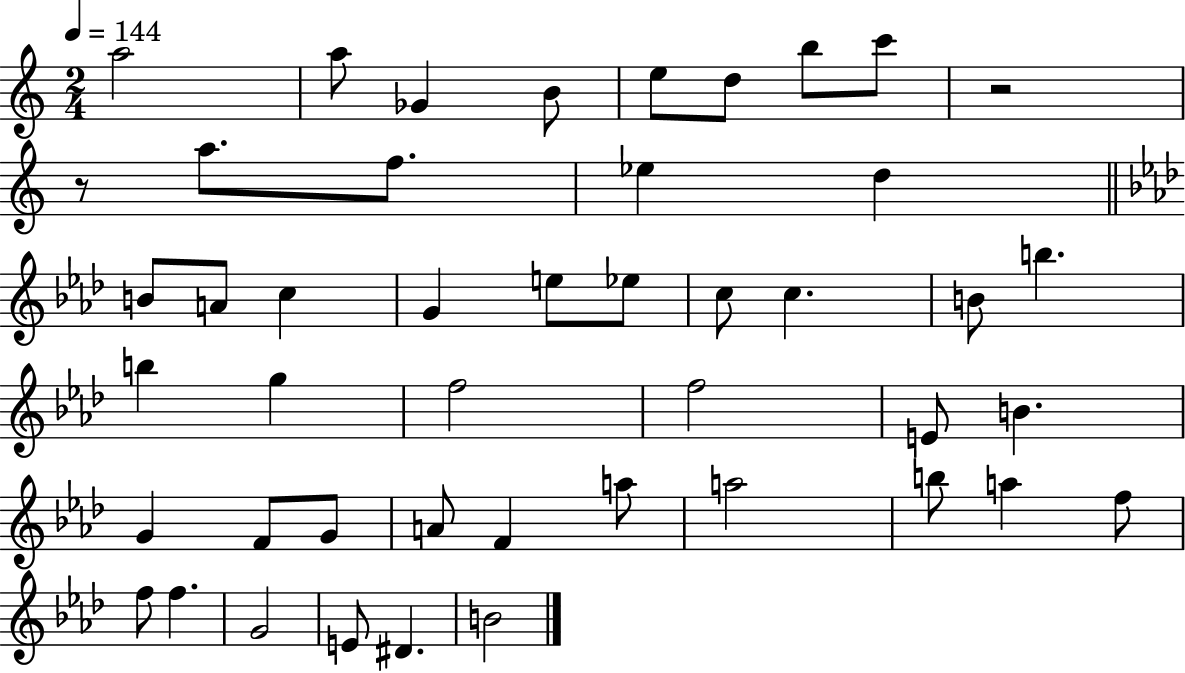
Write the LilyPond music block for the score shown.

{
  \clef treble
  \numericTimeSignature
  \time 2/4
  \key c \major
  \tempo 4 = 144
  a''2 | a''8 ges'4 b'8 | e''8 d''8 b''8 c'''8 | r2 | \break r8 a''8. f''8. | ees''4 d''4 | \bar "||" \break \key aes \major b'8 a'8 c''4 | g'4 e''8 ees''8 | c''8 c''4. | b'8 b''4. | \break b''4 g''4 | f''2 | f''2 | e'8 b'4. | \break g'4 f'8 g'8 | a'8 f'4 a''8 | a''2 | b''8 a''4 f''8 | \break f''8 f''4. | g'2 | e'8 dis'4. | b'2 | \break \bar "|."
}